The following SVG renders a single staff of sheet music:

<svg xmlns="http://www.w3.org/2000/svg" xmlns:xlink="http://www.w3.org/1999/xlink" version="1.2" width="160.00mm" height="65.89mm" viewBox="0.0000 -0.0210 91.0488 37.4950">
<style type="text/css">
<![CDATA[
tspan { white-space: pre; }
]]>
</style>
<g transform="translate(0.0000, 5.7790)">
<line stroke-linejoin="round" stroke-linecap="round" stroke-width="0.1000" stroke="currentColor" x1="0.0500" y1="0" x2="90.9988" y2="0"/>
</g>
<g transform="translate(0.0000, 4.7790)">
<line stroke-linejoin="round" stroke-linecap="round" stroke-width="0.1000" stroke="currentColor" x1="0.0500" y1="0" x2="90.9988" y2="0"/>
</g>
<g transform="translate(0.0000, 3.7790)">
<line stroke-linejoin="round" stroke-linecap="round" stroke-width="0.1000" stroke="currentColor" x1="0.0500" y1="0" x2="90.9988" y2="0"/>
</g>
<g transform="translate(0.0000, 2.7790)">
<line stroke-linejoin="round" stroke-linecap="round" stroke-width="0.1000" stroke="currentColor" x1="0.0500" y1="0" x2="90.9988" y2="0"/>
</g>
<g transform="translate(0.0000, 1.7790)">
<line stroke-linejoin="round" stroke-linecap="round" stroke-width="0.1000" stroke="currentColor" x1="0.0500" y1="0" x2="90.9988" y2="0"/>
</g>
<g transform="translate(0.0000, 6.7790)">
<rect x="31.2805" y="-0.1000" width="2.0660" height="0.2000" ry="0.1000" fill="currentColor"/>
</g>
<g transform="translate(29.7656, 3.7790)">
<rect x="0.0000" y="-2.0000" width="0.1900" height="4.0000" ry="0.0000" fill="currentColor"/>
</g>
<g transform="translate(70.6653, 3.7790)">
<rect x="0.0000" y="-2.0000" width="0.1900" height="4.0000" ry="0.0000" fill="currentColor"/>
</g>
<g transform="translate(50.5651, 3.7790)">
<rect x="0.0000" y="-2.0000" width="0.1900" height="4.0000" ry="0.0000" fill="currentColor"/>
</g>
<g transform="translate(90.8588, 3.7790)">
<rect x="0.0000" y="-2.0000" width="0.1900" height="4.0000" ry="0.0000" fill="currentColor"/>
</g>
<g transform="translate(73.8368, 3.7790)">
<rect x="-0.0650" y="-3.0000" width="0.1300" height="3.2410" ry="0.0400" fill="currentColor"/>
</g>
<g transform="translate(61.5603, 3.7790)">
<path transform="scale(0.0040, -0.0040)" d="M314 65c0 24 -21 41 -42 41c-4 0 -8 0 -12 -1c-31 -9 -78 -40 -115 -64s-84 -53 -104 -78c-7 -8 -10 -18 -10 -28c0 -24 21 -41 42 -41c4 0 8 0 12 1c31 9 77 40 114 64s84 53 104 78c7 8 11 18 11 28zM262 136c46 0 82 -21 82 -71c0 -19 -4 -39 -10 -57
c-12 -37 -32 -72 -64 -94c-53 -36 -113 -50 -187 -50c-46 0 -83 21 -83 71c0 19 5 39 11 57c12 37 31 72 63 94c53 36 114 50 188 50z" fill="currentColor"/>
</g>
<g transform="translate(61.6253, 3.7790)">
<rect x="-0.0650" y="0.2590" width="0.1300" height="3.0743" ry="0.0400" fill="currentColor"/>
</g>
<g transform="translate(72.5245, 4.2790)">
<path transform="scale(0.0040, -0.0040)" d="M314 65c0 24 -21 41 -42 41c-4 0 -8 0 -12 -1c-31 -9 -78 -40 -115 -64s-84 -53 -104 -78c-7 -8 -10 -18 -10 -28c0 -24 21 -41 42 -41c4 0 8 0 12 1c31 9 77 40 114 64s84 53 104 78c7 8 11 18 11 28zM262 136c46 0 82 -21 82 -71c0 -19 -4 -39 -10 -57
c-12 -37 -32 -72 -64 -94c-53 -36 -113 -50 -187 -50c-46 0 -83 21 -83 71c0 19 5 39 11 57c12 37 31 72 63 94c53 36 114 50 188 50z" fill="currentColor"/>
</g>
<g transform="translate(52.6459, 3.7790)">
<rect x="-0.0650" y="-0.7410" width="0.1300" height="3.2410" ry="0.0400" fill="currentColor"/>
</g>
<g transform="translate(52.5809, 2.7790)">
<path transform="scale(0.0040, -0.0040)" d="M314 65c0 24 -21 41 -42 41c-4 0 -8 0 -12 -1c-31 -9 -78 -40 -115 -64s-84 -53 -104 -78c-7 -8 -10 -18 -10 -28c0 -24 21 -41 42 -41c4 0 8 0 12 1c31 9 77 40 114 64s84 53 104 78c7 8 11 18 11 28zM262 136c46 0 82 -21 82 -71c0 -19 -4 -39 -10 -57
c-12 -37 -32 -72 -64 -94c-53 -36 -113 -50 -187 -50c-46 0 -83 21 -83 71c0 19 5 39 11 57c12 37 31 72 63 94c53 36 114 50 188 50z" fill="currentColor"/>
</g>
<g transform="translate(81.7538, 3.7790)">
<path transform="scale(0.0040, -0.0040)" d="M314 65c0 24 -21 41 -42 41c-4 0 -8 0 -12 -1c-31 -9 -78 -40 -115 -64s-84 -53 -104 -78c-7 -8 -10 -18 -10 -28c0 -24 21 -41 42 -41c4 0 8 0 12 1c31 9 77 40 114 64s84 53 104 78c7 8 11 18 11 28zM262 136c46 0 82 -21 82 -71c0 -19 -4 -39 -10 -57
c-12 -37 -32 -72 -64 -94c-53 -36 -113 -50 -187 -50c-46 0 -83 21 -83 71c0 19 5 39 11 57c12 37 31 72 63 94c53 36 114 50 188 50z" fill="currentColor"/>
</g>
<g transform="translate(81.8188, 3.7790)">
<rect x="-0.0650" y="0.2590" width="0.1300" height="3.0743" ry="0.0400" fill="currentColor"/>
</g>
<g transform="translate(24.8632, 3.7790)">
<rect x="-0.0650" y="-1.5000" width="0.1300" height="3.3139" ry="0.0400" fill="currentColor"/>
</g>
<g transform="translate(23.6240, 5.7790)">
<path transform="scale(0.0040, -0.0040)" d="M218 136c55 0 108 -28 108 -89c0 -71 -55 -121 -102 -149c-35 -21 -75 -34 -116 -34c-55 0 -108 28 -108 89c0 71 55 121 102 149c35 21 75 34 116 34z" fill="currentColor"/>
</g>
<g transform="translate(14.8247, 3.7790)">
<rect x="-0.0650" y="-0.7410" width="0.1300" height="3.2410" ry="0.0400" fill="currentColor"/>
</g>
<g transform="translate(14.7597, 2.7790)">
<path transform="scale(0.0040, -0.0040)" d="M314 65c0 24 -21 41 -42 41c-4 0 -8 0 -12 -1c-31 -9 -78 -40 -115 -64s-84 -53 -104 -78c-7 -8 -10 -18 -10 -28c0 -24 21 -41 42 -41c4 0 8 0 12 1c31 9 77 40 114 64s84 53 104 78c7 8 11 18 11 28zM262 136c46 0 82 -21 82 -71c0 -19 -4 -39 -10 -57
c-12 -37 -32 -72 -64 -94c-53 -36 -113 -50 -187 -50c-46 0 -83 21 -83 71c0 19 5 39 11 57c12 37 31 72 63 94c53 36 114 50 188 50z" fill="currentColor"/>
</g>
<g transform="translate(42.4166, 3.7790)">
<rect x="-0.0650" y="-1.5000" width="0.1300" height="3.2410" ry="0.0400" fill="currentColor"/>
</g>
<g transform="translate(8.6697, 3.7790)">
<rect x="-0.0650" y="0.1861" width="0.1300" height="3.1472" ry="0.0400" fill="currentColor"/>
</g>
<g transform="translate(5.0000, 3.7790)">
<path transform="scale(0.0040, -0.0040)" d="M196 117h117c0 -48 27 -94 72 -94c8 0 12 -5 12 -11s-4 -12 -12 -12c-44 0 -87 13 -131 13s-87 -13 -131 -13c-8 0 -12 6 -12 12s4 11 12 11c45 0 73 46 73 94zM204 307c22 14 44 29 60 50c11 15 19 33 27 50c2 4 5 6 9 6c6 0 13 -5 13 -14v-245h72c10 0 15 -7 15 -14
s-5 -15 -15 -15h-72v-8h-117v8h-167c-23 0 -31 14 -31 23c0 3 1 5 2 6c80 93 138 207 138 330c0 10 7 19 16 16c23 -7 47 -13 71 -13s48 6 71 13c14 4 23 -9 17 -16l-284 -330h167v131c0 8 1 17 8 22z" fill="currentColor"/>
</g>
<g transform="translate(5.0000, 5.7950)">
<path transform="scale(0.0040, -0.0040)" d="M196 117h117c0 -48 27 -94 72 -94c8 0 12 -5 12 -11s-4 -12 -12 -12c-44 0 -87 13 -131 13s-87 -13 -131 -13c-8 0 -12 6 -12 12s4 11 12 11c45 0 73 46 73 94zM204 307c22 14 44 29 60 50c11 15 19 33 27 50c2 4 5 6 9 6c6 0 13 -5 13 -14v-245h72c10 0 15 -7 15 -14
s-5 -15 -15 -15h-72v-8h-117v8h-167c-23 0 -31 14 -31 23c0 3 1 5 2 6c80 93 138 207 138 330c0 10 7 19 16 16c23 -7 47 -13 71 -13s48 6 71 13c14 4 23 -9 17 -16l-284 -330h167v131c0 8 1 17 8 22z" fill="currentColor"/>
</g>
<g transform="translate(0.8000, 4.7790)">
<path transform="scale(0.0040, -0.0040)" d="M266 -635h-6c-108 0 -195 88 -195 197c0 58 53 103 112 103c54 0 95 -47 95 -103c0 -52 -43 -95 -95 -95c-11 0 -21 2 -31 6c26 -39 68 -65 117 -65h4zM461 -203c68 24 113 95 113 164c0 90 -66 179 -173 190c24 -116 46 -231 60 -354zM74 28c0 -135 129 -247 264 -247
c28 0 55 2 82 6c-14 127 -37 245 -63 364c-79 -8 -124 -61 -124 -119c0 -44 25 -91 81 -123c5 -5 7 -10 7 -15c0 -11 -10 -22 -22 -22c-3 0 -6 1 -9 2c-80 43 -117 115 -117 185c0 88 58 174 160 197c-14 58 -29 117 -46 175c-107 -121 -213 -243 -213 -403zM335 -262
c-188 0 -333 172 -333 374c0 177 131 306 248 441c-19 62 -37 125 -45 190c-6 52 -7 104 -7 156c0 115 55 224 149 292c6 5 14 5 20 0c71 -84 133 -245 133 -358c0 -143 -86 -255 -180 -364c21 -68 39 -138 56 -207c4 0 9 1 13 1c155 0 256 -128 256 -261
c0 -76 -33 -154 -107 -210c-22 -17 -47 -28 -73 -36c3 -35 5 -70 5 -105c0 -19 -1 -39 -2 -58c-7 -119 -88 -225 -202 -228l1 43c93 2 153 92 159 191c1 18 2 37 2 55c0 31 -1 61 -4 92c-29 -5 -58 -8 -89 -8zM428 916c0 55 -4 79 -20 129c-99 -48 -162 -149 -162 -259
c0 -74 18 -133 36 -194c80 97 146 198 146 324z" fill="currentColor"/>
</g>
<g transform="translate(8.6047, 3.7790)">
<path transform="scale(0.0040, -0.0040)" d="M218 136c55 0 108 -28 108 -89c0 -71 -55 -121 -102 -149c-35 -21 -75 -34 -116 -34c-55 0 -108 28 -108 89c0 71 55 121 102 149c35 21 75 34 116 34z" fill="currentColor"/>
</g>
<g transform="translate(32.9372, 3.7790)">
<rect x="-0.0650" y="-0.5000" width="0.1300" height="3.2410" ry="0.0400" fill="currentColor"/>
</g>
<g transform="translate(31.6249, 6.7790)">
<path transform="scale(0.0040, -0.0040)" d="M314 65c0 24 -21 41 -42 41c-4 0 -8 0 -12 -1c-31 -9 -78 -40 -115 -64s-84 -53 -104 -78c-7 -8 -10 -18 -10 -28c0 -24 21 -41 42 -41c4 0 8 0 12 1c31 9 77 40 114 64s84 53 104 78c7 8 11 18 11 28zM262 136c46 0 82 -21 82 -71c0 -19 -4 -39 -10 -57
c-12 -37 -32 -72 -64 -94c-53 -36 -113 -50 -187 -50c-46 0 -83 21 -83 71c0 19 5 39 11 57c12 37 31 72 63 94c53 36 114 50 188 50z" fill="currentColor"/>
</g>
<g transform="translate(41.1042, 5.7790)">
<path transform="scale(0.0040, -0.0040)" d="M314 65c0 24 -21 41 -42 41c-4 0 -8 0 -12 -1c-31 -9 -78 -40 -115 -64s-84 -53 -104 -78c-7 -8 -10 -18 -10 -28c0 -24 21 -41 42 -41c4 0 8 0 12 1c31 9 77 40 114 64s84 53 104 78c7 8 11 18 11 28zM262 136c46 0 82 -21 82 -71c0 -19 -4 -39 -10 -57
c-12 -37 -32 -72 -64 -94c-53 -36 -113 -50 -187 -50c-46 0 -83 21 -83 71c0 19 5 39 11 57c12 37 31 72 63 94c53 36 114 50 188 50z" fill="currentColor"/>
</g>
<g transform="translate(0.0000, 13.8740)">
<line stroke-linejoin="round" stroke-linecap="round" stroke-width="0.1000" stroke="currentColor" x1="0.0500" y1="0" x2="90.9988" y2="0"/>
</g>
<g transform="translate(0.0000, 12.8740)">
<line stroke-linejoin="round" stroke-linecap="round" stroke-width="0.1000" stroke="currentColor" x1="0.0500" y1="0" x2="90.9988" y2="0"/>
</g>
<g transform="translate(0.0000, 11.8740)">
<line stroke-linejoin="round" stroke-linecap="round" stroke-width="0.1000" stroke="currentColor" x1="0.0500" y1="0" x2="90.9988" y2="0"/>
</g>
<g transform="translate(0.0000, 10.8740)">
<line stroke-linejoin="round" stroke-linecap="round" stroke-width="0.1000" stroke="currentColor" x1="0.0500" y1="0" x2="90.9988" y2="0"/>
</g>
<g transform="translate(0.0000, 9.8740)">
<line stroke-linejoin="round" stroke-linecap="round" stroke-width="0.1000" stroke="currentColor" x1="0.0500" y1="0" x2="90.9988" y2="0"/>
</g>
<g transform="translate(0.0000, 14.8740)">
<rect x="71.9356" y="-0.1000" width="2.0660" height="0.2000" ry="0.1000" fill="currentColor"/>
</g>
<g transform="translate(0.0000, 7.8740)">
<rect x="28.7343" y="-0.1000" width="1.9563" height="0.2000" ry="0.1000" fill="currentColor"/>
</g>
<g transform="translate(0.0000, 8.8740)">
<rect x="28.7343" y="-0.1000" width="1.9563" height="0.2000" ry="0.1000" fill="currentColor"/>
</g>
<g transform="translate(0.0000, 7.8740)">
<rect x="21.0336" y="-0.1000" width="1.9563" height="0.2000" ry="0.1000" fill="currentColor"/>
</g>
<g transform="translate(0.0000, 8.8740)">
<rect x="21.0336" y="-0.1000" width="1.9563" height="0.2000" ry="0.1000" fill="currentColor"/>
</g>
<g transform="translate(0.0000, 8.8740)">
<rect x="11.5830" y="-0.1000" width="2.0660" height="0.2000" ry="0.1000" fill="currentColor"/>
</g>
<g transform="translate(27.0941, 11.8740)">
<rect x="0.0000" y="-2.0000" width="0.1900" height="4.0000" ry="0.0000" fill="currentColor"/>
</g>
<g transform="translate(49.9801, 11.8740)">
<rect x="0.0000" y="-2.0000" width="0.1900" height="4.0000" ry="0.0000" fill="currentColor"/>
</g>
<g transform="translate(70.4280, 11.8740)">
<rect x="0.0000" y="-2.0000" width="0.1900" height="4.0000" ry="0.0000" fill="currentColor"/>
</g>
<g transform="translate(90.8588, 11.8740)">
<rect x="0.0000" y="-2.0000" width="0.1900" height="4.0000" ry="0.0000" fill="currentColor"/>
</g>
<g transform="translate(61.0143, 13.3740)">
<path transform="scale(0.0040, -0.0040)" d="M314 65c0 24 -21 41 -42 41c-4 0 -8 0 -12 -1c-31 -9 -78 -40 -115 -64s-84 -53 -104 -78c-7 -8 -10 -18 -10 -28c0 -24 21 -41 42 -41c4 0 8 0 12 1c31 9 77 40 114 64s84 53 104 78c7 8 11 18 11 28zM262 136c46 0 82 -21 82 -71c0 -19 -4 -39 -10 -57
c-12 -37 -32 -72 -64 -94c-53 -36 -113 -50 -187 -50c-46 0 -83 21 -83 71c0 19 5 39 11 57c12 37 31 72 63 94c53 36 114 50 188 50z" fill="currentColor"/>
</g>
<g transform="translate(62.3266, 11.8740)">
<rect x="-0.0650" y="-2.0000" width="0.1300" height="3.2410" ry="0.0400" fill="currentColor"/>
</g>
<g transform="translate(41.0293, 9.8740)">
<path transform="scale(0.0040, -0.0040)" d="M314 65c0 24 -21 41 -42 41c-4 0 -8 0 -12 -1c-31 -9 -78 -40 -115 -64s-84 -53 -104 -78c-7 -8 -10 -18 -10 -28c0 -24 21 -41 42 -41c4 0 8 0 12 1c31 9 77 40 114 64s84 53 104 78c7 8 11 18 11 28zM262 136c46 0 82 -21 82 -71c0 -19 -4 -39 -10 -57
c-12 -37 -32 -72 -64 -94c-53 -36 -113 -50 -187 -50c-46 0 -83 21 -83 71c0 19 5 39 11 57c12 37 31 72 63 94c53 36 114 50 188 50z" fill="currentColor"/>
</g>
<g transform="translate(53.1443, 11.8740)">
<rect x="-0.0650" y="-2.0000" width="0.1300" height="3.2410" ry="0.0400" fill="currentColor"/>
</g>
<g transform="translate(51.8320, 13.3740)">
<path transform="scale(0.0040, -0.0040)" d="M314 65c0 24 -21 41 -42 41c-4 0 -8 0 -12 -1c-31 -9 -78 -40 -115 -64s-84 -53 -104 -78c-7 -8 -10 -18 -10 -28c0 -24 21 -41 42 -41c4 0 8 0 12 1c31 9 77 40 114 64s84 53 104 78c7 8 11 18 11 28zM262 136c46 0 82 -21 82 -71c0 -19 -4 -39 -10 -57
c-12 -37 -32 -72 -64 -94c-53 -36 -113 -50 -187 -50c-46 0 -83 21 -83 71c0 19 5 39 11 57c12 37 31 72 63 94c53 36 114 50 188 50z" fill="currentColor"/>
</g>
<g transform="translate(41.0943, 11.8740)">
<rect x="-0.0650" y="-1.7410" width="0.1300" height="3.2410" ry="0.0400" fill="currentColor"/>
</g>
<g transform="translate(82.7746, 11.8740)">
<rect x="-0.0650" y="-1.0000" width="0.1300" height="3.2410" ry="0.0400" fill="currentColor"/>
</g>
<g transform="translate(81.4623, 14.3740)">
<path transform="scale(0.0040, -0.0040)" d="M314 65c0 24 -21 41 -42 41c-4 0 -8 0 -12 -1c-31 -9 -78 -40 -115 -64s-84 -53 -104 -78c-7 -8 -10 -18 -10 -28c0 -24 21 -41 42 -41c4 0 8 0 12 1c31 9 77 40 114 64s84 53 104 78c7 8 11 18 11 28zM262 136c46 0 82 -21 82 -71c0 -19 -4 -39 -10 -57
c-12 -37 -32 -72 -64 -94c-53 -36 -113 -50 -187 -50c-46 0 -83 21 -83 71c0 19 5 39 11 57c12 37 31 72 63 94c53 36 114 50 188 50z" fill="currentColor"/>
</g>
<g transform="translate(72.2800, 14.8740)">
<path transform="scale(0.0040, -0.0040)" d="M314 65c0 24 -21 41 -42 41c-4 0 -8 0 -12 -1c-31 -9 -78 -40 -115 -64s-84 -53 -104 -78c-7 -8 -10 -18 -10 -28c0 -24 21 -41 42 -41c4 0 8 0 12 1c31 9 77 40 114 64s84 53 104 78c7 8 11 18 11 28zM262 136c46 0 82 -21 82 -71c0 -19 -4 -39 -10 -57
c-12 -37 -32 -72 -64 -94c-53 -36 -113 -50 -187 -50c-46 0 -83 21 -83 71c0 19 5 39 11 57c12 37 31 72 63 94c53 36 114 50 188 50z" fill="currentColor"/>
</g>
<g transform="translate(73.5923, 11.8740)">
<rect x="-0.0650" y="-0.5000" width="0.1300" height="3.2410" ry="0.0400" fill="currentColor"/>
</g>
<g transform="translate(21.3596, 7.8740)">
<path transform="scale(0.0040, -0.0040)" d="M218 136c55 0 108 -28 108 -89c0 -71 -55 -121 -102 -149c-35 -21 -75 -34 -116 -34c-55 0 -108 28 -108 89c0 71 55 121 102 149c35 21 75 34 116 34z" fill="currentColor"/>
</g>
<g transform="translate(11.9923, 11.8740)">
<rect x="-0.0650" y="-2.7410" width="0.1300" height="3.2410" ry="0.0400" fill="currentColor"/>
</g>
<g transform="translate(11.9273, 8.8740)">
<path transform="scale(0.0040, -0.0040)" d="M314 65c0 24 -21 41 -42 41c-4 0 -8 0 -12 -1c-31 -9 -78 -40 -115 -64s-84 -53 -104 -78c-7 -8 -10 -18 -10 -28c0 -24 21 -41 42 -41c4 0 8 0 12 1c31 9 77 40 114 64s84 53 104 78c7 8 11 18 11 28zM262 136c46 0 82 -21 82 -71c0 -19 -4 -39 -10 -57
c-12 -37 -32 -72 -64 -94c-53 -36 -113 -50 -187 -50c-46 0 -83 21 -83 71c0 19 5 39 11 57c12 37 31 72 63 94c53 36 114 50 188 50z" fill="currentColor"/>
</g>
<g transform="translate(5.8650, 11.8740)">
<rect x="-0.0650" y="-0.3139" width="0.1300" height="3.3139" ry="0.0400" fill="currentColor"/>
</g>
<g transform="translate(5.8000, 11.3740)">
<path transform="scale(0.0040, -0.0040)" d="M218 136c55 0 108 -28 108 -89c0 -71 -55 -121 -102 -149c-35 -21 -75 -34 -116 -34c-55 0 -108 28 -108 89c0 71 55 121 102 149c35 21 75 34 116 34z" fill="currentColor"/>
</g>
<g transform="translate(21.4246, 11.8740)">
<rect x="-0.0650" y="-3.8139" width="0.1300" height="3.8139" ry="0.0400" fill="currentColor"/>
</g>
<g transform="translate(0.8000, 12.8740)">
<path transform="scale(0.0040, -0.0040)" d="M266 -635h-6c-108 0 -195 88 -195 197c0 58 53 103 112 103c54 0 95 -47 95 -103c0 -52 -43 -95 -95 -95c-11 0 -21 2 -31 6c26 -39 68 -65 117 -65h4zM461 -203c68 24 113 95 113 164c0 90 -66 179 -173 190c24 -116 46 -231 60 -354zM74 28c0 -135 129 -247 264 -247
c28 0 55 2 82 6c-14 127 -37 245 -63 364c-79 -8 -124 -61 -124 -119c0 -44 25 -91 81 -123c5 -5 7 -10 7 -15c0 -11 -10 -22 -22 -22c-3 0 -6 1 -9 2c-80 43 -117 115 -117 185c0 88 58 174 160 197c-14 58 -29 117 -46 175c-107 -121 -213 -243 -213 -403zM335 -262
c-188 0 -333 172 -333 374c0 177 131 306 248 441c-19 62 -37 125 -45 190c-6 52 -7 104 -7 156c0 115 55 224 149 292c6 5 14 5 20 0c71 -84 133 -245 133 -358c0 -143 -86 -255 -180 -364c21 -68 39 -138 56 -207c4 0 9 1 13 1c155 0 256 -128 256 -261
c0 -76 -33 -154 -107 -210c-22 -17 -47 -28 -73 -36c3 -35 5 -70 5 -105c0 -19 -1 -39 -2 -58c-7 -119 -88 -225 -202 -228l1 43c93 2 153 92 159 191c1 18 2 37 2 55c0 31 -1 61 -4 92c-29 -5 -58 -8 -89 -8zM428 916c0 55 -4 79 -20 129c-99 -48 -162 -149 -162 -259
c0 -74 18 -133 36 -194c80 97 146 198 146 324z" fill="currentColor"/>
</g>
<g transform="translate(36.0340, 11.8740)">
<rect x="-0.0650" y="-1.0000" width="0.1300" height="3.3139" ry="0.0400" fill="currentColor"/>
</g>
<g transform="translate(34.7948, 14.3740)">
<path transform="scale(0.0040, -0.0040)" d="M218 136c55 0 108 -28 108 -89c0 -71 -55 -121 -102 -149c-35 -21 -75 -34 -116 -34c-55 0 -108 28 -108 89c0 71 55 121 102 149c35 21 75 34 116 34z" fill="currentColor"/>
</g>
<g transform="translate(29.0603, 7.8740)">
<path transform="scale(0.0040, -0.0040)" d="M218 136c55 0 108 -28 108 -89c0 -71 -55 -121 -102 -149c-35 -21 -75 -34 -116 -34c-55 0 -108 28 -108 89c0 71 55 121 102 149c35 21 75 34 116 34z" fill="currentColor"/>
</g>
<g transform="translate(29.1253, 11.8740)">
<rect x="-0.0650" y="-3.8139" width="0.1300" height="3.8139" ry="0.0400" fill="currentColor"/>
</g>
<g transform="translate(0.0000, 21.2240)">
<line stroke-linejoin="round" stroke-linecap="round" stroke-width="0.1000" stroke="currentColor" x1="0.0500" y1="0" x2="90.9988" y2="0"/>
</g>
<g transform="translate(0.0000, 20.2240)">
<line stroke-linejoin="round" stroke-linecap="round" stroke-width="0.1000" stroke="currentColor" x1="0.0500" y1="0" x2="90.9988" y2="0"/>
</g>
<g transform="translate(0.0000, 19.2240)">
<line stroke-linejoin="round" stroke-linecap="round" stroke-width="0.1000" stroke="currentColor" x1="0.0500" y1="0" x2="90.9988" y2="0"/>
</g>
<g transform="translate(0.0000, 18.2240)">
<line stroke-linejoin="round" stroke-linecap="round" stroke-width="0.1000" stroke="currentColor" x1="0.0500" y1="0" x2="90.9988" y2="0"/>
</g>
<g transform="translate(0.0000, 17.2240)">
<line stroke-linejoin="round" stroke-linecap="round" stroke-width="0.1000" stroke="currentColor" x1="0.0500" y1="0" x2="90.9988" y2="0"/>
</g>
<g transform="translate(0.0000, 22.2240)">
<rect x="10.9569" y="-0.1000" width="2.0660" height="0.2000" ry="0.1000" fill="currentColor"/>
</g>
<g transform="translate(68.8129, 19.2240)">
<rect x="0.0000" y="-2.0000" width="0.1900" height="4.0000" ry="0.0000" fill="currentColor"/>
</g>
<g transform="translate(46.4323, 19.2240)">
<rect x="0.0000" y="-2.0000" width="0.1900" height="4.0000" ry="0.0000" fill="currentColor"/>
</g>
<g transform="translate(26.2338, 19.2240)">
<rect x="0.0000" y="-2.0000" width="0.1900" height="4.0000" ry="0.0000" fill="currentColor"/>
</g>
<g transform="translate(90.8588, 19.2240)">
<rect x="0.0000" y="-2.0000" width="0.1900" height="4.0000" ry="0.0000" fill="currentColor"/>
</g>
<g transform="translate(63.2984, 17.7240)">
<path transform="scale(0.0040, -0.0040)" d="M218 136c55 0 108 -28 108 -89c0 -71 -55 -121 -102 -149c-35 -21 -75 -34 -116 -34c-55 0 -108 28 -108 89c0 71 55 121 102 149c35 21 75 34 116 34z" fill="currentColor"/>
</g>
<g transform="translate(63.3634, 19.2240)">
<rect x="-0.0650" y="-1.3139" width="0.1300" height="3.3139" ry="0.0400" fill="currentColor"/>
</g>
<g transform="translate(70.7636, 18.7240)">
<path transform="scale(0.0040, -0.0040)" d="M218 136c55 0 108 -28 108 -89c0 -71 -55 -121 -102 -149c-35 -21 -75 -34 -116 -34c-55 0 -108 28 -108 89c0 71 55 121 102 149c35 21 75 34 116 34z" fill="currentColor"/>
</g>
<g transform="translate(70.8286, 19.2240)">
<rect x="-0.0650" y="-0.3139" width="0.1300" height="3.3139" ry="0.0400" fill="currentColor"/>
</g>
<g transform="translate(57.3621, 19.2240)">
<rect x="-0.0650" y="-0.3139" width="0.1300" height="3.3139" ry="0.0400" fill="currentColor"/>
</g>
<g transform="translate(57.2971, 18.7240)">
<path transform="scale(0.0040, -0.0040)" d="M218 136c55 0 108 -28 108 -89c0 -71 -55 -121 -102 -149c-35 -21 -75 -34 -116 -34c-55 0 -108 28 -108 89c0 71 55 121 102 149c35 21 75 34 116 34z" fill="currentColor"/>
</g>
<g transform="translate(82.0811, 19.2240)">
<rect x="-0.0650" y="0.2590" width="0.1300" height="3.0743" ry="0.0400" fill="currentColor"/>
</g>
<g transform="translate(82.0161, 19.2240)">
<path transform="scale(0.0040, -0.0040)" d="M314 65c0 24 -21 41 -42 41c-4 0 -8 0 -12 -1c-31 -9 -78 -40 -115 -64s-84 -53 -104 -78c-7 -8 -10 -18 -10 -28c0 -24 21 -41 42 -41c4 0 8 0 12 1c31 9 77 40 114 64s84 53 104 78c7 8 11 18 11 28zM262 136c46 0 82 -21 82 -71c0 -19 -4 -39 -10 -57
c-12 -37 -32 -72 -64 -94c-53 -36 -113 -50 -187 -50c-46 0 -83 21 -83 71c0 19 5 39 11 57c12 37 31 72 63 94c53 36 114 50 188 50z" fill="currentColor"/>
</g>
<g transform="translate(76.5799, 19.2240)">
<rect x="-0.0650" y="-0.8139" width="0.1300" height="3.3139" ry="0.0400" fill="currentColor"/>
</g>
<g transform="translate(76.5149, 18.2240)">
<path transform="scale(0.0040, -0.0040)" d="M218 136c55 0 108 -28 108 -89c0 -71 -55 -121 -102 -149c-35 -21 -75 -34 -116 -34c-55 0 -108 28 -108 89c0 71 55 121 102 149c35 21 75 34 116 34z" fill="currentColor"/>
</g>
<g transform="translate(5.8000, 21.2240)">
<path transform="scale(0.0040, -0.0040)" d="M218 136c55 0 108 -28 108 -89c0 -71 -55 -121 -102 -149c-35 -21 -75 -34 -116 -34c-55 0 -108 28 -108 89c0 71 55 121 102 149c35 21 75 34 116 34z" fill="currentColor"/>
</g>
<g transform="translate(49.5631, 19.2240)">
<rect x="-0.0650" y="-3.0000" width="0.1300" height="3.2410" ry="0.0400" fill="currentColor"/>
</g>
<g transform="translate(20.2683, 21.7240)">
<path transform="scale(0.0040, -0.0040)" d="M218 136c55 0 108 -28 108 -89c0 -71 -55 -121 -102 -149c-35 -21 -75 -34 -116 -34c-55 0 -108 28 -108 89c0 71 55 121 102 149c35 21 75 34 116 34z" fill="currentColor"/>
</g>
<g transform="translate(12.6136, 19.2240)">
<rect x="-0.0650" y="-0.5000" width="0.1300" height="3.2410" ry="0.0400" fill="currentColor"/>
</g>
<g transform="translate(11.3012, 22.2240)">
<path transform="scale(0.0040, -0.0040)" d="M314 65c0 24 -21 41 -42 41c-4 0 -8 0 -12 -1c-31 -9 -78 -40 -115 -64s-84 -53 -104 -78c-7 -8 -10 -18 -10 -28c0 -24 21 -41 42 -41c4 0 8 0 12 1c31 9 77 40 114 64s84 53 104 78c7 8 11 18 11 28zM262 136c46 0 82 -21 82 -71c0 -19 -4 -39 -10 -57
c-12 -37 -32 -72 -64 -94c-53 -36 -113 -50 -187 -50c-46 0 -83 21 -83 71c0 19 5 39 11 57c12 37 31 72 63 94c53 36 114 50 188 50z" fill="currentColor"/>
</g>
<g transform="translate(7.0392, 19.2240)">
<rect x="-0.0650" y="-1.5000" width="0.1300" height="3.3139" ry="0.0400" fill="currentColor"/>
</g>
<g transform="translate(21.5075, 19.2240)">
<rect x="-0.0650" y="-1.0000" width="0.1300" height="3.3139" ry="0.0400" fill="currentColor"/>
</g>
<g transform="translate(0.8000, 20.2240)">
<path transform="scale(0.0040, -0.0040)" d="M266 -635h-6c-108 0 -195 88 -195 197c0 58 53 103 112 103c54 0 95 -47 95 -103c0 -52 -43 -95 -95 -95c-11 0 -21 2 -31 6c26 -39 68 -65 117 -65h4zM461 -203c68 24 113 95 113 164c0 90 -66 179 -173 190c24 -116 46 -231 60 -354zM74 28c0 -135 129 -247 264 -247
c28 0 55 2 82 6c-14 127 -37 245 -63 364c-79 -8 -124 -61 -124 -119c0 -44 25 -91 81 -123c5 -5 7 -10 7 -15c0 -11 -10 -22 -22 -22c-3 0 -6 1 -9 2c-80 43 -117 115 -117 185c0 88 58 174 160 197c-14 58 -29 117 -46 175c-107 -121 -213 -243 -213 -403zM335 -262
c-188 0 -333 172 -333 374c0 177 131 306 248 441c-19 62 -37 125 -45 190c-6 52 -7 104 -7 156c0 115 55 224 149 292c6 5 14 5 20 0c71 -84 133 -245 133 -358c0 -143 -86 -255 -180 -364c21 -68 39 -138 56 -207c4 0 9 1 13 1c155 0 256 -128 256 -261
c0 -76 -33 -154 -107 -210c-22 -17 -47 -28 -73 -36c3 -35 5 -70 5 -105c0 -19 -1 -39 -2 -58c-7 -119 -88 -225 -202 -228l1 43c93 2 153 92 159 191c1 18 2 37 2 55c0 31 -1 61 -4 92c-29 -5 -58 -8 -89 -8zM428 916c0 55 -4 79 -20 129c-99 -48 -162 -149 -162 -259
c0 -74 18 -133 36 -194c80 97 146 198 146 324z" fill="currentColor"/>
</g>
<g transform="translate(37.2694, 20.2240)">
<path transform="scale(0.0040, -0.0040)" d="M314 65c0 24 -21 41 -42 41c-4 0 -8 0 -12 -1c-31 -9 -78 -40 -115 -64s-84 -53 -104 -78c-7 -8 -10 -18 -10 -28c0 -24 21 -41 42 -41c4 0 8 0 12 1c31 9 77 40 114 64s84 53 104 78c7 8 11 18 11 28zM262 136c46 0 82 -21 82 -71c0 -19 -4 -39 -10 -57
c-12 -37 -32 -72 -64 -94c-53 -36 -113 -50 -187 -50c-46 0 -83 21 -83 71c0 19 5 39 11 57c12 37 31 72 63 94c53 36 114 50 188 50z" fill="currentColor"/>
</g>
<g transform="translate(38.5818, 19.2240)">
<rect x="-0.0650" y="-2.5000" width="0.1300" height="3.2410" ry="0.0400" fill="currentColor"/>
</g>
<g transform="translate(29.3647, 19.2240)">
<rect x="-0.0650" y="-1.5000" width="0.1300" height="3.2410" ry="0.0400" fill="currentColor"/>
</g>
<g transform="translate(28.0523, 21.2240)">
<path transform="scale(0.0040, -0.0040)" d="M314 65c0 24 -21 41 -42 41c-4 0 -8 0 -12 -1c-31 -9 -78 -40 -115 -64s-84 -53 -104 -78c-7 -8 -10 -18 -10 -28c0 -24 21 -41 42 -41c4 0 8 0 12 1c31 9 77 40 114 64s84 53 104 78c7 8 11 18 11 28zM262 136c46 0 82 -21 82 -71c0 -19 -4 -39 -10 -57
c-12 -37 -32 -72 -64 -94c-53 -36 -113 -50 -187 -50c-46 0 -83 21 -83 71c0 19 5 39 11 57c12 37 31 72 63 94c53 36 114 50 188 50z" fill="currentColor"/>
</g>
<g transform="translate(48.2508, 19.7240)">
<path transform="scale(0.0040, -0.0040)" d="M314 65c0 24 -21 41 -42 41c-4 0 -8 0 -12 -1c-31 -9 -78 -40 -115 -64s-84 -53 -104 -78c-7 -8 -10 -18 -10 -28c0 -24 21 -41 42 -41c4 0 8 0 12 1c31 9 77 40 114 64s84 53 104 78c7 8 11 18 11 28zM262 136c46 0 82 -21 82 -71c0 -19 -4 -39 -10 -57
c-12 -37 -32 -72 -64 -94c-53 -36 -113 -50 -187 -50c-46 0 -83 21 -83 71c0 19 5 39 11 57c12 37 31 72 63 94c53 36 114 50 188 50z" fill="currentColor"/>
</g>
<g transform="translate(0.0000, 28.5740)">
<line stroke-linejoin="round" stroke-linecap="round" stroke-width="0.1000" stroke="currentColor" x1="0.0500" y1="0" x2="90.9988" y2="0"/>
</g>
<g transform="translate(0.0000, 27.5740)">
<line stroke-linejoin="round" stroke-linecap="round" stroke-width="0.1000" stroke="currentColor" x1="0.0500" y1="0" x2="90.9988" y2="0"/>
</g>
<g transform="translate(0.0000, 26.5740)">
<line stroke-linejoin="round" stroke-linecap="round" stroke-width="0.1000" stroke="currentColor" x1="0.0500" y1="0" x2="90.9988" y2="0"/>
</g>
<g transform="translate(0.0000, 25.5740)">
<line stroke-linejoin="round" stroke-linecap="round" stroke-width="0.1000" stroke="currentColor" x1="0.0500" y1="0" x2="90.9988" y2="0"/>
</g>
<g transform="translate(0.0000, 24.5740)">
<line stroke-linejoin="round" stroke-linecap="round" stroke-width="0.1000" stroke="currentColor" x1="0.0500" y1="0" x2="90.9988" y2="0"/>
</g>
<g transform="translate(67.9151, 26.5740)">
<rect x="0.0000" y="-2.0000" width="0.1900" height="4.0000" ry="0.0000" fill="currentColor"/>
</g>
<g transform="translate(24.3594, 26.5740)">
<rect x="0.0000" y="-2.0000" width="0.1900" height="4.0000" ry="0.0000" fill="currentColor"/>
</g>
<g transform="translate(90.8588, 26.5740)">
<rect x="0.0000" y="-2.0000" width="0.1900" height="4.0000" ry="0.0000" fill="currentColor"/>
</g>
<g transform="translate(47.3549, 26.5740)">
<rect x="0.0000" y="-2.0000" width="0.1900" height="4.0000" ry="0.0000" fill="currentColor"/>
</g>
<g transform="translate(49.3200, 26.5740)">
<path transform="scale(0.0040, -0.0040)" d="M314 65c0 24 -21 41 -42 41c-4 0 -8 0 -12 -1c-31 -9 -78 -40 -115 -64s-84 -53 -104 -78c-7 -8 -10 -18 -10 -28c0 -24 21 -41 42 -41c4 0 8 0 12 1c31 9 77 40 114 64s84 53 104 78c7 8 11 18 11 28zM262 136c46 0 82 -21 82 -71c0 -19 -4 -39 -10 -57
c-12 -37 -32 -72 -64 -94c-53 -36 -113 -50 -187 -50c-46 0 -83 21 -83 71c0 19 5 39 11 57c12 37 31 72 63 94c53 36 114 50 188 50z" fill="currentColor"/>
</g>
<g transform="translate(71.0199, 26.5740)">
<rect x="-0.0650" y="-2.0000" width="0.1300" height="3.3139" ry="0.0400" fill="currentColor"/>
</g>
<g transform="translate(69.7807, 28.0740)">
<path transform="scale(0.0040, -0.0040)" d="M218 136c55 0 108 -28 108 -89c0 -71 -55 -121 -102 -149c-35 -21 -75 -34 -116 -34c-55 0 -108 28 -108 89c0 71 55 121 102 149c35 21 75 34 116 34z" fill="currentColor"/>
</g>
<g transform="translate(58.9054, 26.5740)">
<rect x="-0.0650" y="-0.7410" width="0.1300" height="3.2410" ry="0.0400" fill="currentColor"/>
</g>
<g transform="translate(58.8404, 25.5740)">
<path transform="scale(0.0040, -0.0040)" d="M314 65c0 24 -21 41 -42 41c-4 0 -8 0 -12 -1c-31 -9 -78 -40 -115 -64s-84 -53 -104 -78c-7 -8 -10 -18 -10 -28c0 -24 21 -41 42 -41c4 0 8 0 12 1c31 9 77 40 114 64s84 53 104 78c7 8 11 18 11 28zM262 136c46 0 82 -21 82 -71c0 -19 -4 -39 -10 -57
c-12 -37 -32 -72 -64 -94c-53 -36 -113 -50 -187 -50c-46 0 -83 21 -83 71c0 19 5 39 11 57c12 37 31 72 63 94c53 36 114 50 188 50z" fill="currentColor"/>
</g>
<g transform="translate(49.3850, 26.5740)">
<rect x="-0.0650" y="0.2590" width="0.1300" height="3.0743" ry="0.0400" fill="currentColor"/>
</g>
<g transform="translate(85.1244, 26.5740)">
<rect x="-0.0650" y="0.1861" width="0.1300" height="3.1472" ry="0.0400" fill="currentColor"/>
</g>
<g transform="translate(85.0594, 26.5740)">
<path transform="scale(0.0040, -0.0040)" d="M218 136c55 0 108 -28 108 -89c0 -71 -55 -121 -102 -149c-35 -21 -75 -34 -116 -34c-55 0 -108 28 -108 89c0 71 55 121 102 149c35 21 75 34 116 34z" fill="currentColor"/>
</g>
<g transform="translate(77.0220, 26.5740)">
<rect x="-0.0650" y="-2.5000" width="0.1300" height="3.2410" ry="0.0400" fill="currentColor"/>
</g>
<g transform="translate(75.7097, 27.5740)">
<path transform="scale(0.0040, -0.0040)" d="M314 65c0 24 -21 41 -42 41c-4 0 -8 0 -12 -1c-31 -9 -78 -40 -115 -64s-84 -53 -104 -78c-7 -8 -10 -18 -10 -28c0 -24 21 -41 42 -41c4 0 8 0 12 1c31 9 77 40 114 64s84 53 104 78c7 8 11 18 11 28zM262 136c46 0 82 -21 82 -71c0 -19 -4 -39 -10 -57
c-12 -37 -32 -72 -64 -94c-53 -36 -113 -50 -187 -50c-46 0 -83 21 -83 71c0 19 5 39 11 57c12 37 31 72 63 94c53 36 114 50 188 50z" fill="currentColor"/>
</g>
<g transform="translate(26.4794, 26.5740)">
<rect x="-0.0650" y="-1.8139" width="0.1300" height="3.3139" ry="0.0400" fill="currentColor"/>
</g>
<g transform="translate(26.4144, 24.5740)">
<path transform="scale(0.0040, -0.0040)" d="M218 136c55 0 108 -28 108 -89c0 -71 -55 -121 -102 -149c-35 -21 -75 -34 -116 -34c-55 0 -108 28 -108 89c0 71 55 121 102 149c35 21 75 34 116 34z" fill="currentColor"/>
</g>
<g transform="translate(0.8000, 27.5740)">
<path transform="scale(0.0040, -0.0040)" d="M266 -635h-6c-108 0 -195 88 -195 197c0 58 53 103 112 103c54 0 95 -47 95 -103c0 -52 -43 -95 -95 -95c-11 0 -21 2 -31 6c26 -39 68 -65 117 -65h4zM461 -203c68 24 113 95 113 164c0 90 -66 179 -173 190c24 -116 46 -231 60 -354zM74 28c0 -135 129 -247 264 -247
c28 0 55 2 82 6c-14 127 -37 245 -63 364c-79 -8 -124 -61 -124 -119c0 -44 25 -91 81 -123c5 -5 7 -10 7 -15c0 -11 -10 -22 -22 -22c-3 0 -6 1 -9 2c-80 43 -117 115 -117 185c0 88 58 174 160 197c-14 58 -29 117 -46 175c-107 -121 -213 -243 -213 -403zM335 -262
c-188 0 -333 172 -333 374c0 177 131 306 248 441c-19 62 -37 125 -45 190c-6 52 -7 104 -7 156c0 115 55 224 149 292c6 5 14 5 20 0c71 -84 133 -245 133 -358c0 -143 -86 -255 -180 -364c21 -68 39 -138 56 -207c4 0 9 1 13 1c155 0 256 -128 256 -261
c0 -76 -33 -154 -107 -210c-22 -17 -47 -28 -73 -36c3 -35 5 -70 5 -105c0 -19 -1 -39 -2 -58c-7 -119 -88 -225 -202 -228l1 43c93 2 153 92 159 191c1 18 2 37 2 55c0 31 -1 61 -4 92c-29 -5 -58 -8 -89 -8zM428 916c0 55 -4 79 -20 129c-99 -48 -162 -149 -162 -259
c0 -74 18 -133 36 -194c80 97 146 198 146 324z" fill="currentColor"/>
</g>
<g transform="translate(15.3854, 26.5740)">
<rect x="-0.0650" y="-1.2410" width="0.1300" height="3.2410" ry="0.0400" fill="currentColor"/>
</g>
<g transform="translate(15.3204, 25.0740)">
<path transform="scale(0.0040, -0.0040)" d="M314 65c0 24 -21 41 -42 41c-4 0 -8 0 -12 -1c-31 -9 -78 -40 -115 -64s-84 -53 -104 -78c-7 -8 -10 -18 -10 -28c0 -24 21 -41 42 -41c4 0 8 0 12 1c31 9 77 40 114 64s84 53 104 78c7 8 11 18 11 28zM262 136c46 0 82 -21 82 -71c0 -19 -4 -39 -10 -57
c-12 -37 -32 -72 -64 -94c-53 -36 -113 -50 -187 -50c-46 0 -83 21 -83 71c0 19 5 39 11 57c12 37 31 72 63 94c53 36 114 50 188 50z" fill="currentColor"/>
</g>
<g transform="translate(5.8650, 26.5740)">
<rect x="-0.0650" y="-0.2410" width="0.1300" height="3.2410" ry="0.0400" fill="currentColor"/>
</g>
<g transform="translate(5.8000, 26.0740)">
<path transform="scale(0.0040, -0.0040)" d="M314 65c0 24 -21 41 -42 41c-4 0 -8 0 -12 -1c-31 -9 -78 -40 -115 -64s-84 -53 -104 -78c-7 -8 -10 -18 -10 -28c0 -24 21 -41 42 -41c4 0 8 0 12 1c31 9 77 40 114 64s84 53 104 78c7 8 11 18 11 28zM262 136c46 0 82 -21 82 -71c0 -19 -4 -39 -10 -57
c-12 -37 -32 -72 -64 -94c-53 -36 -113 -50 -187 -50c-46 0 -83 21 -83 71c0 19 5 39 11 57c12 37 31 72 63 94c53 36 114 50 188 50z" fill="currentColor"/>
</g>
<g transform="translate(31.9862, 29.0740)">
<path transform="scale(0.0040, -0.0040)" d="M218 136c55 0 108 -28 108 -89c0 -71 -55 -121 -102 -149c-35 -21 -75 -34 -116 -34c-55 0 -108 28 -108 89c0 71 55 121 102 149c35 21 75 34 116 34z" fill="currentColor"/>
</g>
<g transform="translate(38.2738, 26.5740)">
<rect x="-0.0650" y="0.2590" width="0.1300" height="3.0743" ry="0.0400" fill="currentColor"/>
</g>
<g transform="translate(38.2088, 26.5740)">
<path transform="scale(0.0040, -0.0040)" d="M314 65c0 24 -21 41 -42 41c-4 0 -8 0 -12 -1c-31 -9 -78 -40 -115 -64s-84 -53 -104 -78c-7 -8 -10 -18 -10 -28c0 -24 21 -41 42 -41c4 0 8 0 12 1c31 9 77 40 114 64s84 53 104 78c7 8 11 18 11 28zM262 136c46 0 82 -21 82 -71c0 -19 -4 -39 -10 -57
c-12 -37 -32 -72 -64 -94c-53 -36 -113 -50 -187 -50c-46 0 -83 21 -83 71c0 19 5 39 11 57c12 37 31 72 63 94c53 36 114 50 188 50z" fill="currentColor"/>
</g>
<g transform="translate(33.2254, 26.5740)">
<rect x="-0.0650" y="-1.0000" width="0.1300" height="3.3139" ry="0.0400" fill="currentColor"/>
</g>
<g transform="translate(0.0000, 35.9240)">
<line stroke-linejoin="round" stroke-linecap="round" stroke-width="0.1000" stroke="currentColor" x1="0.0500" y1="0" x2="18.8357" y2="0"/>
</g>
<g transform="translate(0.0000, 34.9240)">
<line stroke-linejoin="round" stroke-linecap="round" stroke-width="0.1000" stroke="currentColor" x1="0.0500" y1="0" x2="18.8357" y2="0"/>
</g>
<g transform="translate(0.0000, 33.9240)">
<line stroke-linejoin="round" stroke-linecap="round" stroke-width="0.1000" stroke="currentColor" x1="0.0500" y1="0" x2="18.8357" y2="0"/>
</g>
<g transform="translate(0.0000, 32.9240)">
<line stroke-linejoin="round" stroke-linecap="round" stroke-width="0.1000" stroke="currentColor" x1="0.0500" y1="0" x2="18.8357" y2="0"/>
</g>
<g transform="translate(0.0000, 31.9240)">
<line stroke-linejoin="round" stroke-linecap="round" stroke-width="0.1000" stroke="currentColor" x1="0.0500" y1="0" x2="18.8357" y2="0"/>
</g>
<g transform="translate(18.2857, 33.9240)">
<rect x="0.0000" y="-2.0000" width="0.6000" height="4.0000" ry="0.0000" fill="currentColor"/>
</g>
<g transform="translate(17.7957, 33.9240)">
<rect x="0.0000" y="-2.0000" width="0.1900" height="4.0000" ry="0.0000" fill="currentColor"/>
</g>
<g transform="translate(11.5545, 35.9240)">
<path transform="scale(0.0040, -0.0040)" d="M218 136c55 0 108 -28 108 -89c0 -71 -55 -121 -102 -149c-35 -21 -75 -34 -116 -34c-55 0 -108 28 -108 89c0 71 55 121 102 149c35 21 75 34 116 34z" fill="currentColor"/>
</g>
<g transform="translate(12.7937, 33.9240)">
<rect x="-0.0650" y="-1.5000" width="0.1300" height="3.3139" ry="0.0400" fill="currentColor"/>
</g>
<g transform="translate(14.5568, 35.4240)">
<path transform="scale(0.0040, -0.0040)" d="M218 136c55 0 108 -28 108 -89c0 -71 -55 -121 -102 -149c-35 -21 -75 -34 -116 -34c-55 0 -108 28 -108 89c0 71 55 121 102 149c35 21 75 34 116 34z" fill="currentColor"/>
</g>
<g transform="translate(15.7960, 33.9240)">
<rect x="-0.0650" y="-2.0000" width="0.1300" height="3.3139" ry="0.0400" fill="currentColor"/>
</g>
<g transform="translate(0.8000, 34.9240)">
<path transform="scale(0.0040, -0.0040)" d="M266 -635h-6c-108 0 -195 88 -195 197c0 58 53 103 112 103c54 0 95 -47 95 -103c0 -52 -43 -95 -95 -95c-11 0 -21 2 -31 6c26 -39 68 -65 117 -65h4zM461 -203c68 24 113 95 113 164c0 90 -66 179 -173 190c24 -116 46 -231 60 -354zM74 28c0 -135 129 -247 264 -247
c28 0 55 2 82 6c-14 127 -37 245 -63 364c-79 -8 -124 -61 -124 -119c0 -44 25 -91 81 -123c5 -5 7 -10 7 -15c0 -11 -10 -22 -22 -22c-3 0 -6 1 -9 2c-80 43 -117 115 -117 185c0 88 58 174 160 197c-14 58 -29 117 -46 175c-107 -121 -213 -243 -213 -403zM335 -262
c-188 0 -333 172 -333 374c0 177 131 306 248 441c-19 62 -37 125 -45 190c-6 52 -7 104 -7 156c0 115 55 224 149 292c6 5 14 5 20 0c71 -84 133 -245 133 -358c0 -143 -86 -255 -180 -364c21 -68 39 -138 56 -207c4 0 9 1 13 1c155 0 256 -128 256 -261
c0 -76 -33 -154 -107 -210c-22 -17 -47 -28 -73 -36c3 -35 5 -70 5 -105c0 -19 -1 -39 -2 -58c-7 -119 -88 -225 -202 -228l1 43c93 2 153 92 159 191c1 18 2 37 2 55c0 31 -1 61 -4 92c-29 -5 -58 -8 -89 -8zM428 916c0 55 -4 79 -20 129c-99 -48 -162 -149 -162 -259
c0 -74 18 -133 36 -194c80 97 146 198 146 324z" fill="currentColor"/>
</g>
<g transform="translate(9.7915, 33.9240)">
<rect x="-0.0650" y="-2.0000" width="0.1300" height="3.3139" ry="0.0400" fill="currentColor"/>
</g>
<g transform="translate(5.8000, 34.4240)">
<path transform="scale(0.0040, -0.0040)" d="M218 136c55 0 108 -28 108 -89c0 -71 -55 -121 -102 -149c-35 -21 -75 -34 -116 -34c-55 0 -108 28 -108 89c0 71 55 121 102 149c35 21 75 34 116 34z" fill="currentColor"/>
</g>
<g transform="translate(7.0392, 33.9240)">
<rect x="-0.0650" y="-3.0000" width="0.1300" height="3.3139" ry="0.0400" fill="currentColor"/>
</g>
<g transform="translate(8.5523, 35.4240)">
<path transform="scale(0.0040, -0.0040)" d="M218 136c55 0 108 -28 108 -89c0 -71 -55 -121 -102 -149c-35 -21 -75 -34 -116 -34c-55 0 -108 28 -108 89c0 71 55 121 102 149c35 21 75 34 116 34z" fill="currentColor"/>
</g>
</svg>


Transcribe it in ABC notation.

X:1
T:
M:4/4
L:1/8
K:C
B2 d4 E2 | C4 E4 | d4 B4 | A4 B4 |
c2 a4 c'2 | c'2 D2 f4 | F4 F4 | C4 D4 |
E2 C4 D2 | E4 G4 | A4 c2 e2 | c2 d2 B4 |
c4 e4 | f2 D2 B4 | B4 d4 | F2 G4 B2 |
A2 F2 E2 F2 |]